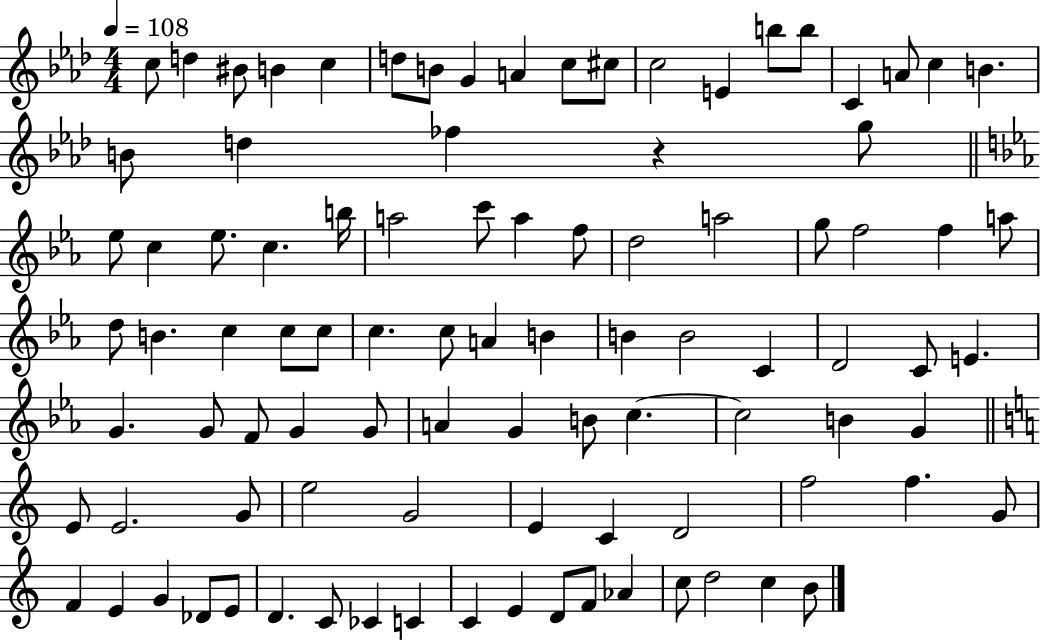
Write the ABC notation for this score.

X:1
T:
M:4/4
L:1/8
Q:1/4=108
K:Ab
c =d2 ^B =B2 c2 | =d =B G2 =A2 c ^c | c4 =E2 =b =b | C2 =A c2 =B3 |
=B =d2 _f2 z2 g ||
K:Eb
e c2 e3/2 c3 =b/2 | =a4 c' =a2 f | d4 =a4 | g f4 f2 =a |
d =B3 c2 c c | c3 c =A2 =B2 | =B2 =B4 C2 | D4 C =E3 |
G3 G F G2 G | =A2 G2 =B c3- | c4 =B2 G2 ||
K:Am
E E6 G | e4 G4 | E2 C2 D4 | f4 f3 G |
F2 E2 G2 _D E | D3 C _C2 =C2 | C2 E2 D F _A2 | c d4 c2 B |]